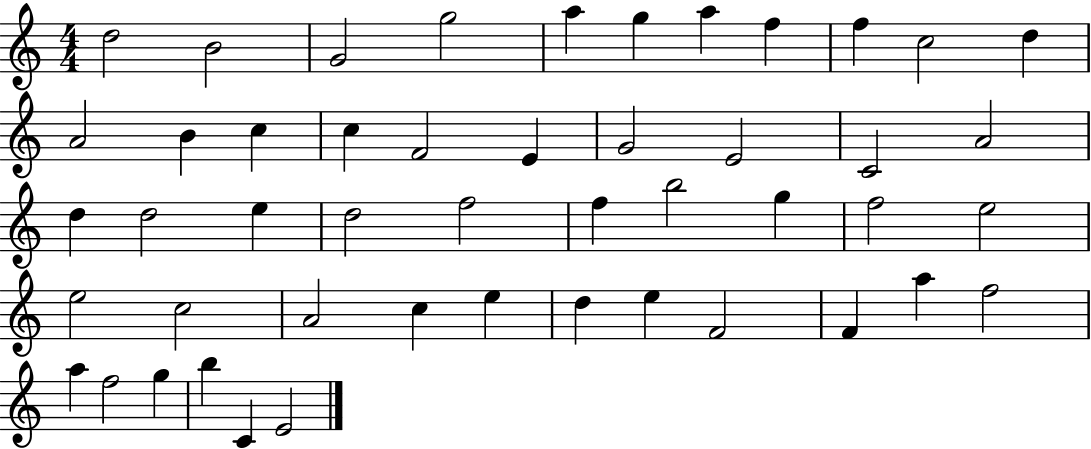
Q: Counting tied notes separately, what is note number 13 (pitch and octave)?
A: B4